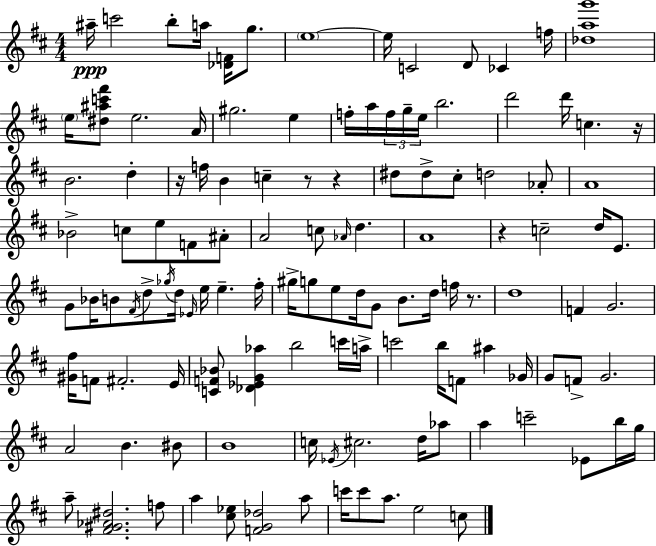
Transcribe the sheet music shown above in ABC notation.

X:1
T:
M:4/4
L:1/8
K:D
!ppp!!tenuto!^a/2 =c'4 .b =a/2 [_D=F]/2 g3/2 | e8- | e/2 =C4 D _C2 =f/2 | [_dag']8 |
e/2 [^d^a=c'f'] e6 =A/2 | ^g6 e2 | .=f/2 a/2 (3=f/2 !tenuto!g/2 e/2 b6 | d'4 d'/2 =c3 z/2 |
B6 .d2 | z/2 =f/2 B2 !tenuto!=c2 z z2 | ^d !accent!^d .c =d4 ._A | A8 |
!accent!_B4 =c e =F .^A | A4 =c {_A/2} d3 | A8 | z2 !tenuto!=c4 d/2 E3/2 |
G _B/2 =B {/F/2} !accent!d {/_g/2} d/2 {_E/2} =e/2 !tenuto!=e3 .f/2 | !accent!^g/2 =g e d/2 =G B3/2 d/2 =f/2 z3/2 | d8 | =F2 G6 |
[^Gf]/2 =F .^F6 E/2 | [=C=F_B] [_D_EG_a]2 =b4 =c'/2 !accent!=a/2 | =c'4 b/2 =F ^a2 _G/2 | G !accent!=F G6 |
A4 B3 ^B | B8 | =c/2 {/_E/2} ^c6 d/2 _a | a2 !tenuto!=c'4 _E b/2 g/2 |
!tenuto!a [F^G_A^d]6 =f | a2 [c_e] [=FG_d]4 a | =c'/2 =c' a3/2 e4 =c |]